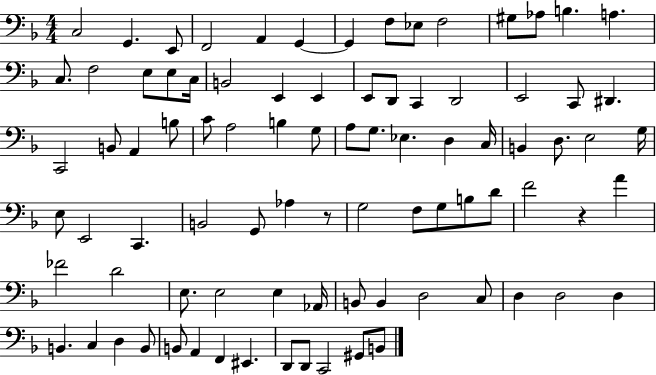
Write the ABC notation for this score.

X:1
T:
M:4/4
L:1/8
K:F clef=bass
C,4 G,,3 E,, | F,,4 A,,2 G,,2- | G,,2 F, _E, F,4 | ^G, _A, =B,3 =A,3 |
C,3/2 F,4 E, E, C,/2 | =B,,4 E,,2 E,,2 | E,, D,, C,,2 D,,4 | E,,4 C,, ^D,,3 |
C,,4 =B,, A,,2 =B, | C A,4 =B,2 G, | A, G,3/2 _E,3 D,2 C,/2 | =B,,2 D,3/2 E,4 G,/2 |
E, E,,4 C,,3 | =B,,4 G,, _A,2 z | G,4 F, G, =B, D | F4 z2 A2 |
_F4 D4 | E,3/2 E,4 E,2 _A,,/2 | =B,, =B,,2 D,4 C, | D,2 D,4 D,2 |
=B,,3 C,2 D,2 =B,, | =B,, A,,2 F,,2 ^E,,3 | D,, D,, C,,4 ^G,, =B,, |]